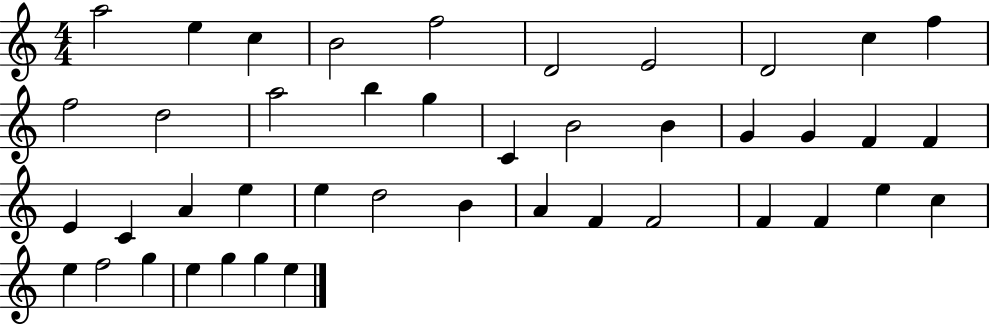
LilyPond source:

{
  \clef treble
  \numericTimeSignature
  \time 4/4
  \key c \major
  a''2 e''4 c''4 | b'2 f''2 | d'2 e'2 | d'2 c''4 f''4 | \break f''2 d''2 | a''2 b''4 g''4 | c'4 b'2 b'4 | g'4 g'4 f'4 f'4 | \break e'4 c'4 a'4 e''4 | e''4 d''2 b'4 | a'4 f'4 f'2 | f'4 f'4 e''4 c''4 | \break e''4 f''2 g''4 | e''4 g''4 g''4 e''4 | \bar "|."
}